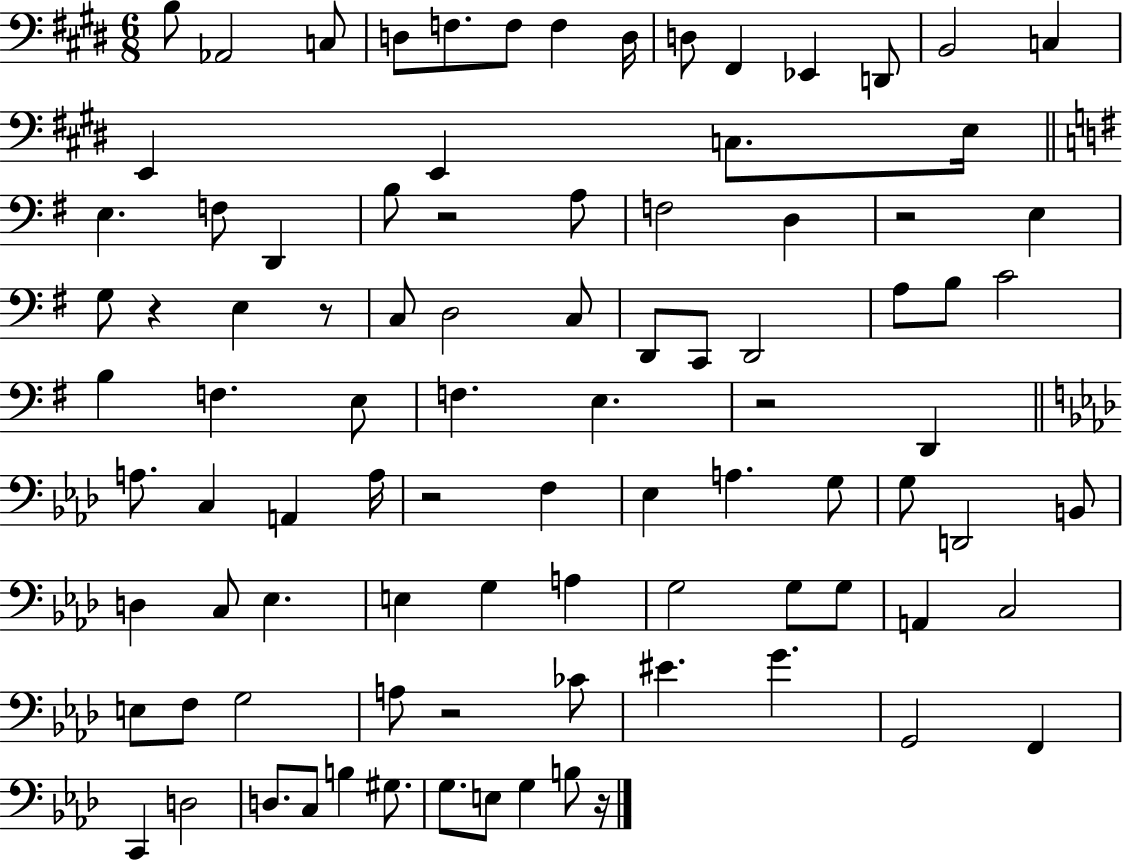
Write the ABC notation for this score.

X:1
T:
M:6/8
L:1/8
K:E clef=bass
B, _A,,4 =C, | =D, =F,3/2 =F, =F,2 =D,/2 | =D, F,,2 _E,,2 =D,, | B,,4 =C,2 |
E,,2 E,,2 =C,3/2 E,/2 ||
K:Em clef=bass
E,3 =F, D,,2 | B, z4 A, | =F,4 D,2 | z4 E,2 |
G, z2 E,2 z | C, D,4 C, | D,, C,, D,,4 | A, B, C4 |
B,2 =F,3 E, | =F,3 E,3 | z4 D,,2 ||
K:Fm clef=bass
=A,3/2 C,2 =A,,2 =A,/2 | z4 F,2 | E,2 =A,3 G, | G, =D,,4 =B,, |
=D,2 C, E,3 | =E,2 G,2 =A,2 | G,4 G, G, | =A,,2 C,4 |
=E, F, G,4 | =A, z4 _C | ^E3 G3 | G,,4 F,,2 |
C,,2 =D,4 | =D,3/2 C, =B,2 ^G,3/2 | G,3/2 =E, G,2 =B, z/2 |]